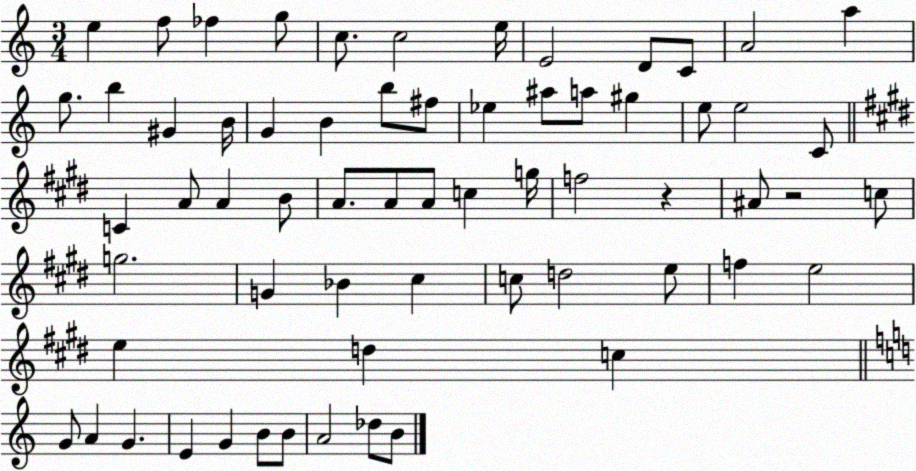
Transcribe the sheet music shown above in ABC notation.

X:1
T:
M:3/4
L:1/8
K:C
e2 f _f2 g | c3/2 c4 e/2 | E4 D C | A4 a2 |
g3/2 b2 ^G2 B/2 | G2 B2 b ^f | _e2 ^a =a ^g2 | e e4 C ||
K:E
=C2 A A2 B | A3/2 A A =c2 =g/2 | =f4 z2 | ^A z4 =c |
=g6 | =G2 _B2 c2 | =c =d4 e | =f2 e4 |
e2 =d2 =c2 ||
K:Am
G A2 G3 | E2 G2 B B | A4 _d B |]